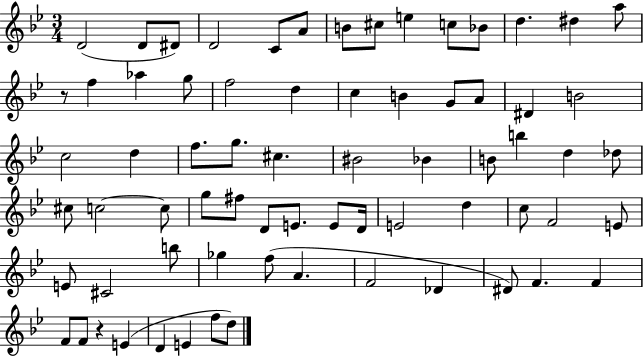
{
  \clef treble
  \numericTimeSignature
  \time 3/4
  \key bes \major
  d'2( d'8 dis'8) | d'2 c'8 a'8 | b'8 cis''8 e''4 c''8 bes'8 | d''4. dis''4 a''8 | \break r8 f''4 aes''4 g''8 | f''2 d''4 | c''4 b'4 g'8 a'8 | dis'4 b'2 | \break c''2 d''4 | f''8. g''8. cis''4. | bis'2 bes'4 | b'8 b''4 d''4 des''8 | \break cis''8 c''2~ c''8 | g''8 fis''8 d'8 e'8. e'8 d'16 | e'2 d''4 | c''8 f'2 e'8 | \break e'8 cis'2 b''8 | ges''4 f''8( a'4. | f'2 des'4 | dis'8) f'4. f'4 | \break f'8 f'8 r4 e'4( | d'4 e'4 f''8 d''8) | \bar "|."
}